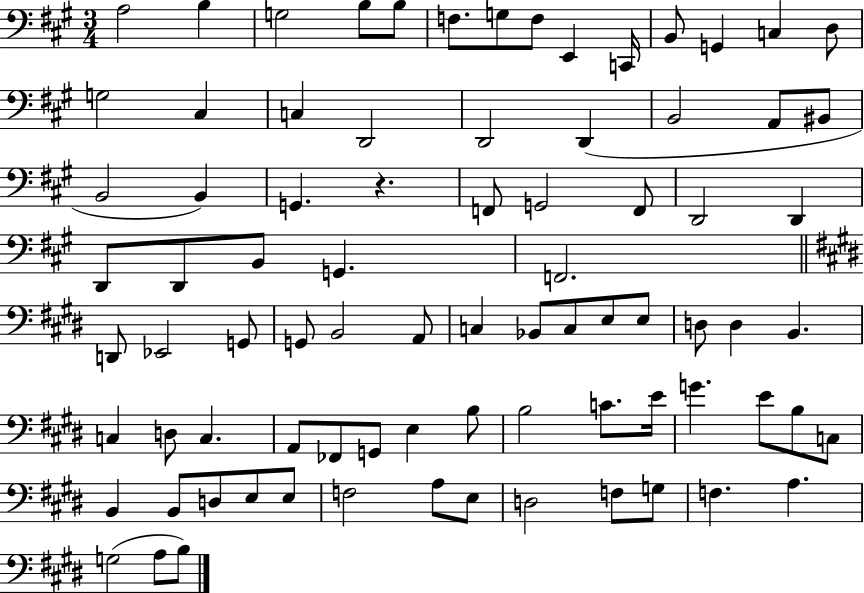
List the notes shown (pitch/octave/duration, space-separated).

A3/h B3/q G3/h B3/e B3/e F3/e. G3/e F3/e E2/q C2/s B2/e G2/q C3/q D3/e G3/h C#3/q C3/q D2/h D2/h D2/q B2/h A2/e B#2/e B2/h B2/q G2/q. R/q. F2/e G2/h F2/e D2/h D2/q D2/e D2/e B2/e G2/q. F2/h. D2/e Eb2/h G2/e G2/e B2/h A2/e C3/q Bb2/e C3/e E3/e E3/e D3/e D3/q B2/q. C3/q D3/e C3/q. A2/e Fb2/e G2/e E3/q B3/e B3/h C4/e. E4/s G4/q. E4/e B3/e C3/e B2/q B2/e D3/e E3/e E3/e F3/h A3/e E3/e D3/h F3/e G3/e F3/q. A3/q. G3/h A3/e B3/e